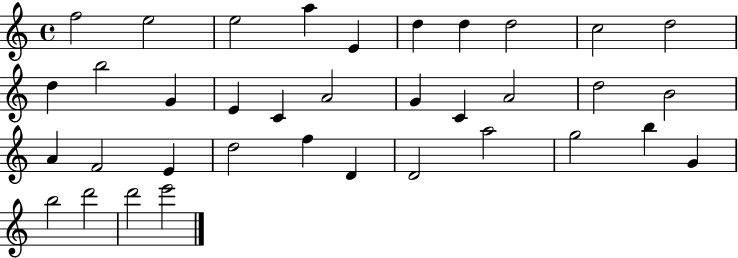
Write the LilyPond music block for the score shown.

{
  \clef treble
  \time 4/4
  \defaultTimeSignature
  \key c \major
  f''2 e''2 | e''2 a''4 e'4 | d''4 d''4 d''2 | c''2 d''2 | \break d''4 b''2 g'4 | e'4 c'4 a'2 | g'4 c'4 a'2 | d''2 b'2 | \break a'4 f'2 e'4 | d''2 f''4 d'4 | d'2 a''2 | g''2 b''4 g'4 | \break b''2 d'''2 | d'''2 e'''2 | \bar "|."
}